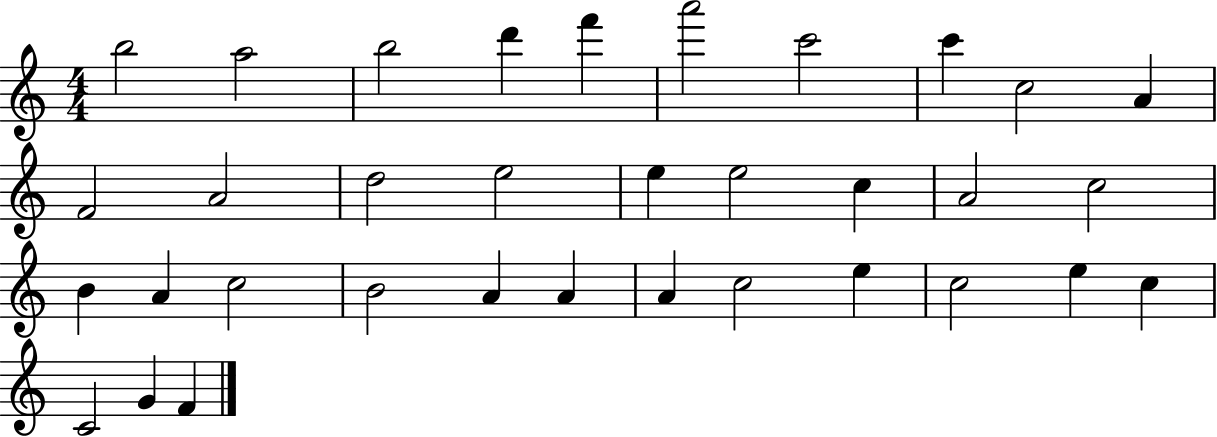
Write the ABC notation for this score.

X:1
T:
M:4/4
L:1/8
K:C
b4 a4 | b4 d'2 f'2 | a'4 c'4 | c'2 c4 A2 |
F4 A4 | d4 e4 | e2 e4 c2 | A4 c4 |
B2 A2 c4 | B4 A2 A2 | A2 c4 e2 | c4 e2 c2 |
C4 G2 F2 |]